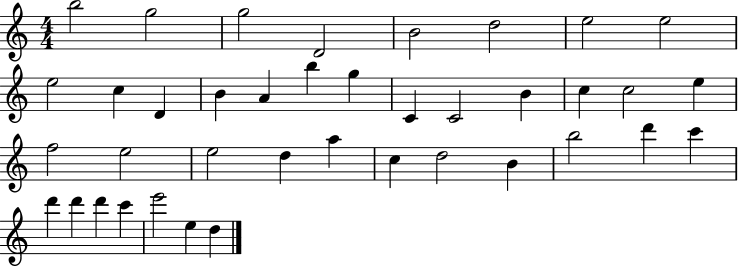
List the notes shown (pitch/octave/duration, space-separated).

B5/h G5/h G5/h D4/h B4/h D5/h E5/h E5/h E5/h C5/q D4/q B4/q A4/q B5/q G5/q C4/q C4/h B4/q C5/q C5/h E5/q F5/h E5/h E5/h D5/q A5/q C5/q D5/h B4/q B5/h D6/q C6/q D6/q D6/q D6/q C6/q E6/h E5/q D5/q